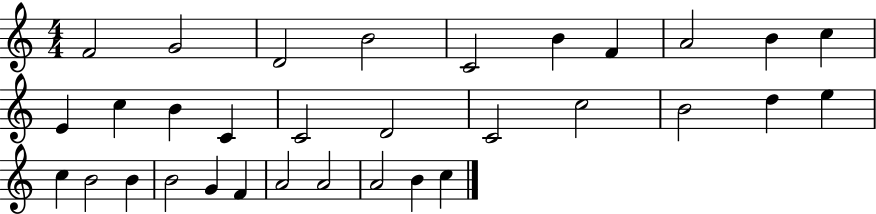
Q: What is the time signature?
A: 4/4